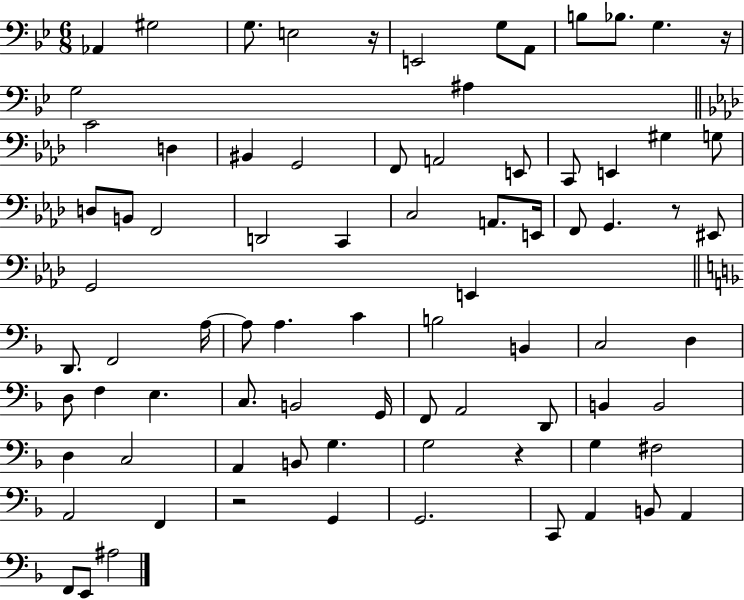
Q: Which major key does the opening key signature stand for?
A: Bb major